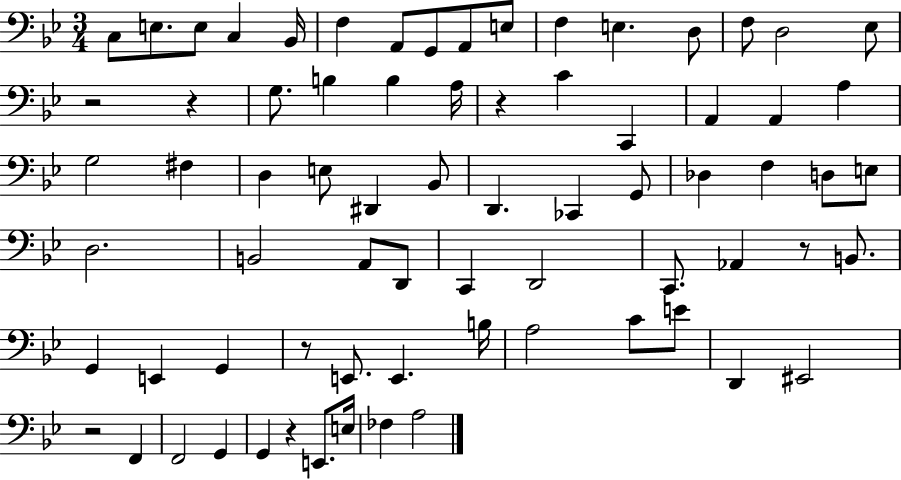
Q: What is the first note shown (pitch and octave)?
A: C3